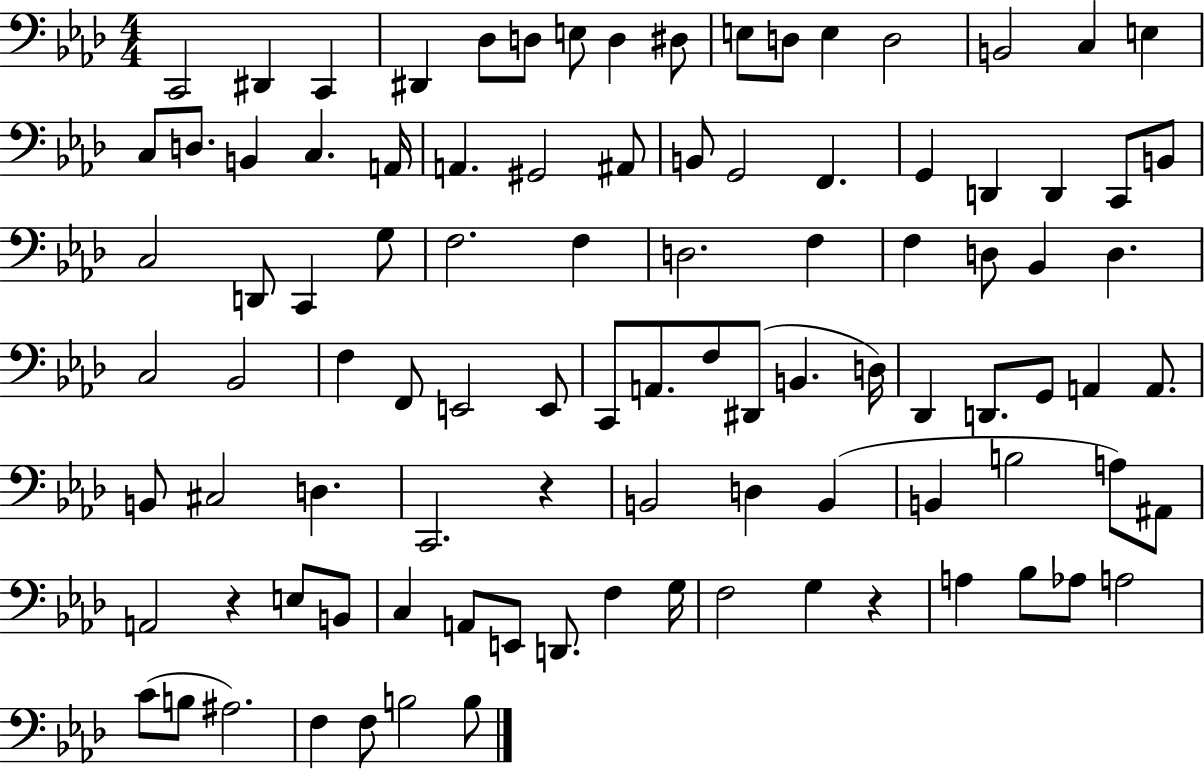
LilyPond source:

{
  \clef bass
  \numericTimeSignature
  \time 4/4
  \key aes \major
  c,2 dis,4 c,4 | dis,4 des8 d8 e8 d4 dis8 | e8 d8 e4 d2 | b,2 c4 e4 | \break c8 d8. b,4 c4. a,16 | a,4. gis,2 ais,8 | b,8 g,2 f,4. | g,4 d,4 d,4 c,8 b,8 | \break c2 d,8 c,4 g8 | f2. f4 | d2. f4 | f4 d8 bes,4 d4. | \break c2 bes,2 | f4 f,8 e,2 e,8 | c,8 a,8. f8 dis,8( b,4. d16) | des,4 d,8. g,8 a,4 a,8. | \break b,8 cis2 d4. | c,2. r4 | b,2 d4 b,4( | b,4 b2 a8) ais,8 | \break a,2 r4 e8 b,8 | c4 a,8 e,8 d,8. f4 g16 | f2 g4 r4 | a4 bes8 aes8 a2 | \break c'8( b8 ais2.) | f4 f8 b2 b8 | \bar "|."
}